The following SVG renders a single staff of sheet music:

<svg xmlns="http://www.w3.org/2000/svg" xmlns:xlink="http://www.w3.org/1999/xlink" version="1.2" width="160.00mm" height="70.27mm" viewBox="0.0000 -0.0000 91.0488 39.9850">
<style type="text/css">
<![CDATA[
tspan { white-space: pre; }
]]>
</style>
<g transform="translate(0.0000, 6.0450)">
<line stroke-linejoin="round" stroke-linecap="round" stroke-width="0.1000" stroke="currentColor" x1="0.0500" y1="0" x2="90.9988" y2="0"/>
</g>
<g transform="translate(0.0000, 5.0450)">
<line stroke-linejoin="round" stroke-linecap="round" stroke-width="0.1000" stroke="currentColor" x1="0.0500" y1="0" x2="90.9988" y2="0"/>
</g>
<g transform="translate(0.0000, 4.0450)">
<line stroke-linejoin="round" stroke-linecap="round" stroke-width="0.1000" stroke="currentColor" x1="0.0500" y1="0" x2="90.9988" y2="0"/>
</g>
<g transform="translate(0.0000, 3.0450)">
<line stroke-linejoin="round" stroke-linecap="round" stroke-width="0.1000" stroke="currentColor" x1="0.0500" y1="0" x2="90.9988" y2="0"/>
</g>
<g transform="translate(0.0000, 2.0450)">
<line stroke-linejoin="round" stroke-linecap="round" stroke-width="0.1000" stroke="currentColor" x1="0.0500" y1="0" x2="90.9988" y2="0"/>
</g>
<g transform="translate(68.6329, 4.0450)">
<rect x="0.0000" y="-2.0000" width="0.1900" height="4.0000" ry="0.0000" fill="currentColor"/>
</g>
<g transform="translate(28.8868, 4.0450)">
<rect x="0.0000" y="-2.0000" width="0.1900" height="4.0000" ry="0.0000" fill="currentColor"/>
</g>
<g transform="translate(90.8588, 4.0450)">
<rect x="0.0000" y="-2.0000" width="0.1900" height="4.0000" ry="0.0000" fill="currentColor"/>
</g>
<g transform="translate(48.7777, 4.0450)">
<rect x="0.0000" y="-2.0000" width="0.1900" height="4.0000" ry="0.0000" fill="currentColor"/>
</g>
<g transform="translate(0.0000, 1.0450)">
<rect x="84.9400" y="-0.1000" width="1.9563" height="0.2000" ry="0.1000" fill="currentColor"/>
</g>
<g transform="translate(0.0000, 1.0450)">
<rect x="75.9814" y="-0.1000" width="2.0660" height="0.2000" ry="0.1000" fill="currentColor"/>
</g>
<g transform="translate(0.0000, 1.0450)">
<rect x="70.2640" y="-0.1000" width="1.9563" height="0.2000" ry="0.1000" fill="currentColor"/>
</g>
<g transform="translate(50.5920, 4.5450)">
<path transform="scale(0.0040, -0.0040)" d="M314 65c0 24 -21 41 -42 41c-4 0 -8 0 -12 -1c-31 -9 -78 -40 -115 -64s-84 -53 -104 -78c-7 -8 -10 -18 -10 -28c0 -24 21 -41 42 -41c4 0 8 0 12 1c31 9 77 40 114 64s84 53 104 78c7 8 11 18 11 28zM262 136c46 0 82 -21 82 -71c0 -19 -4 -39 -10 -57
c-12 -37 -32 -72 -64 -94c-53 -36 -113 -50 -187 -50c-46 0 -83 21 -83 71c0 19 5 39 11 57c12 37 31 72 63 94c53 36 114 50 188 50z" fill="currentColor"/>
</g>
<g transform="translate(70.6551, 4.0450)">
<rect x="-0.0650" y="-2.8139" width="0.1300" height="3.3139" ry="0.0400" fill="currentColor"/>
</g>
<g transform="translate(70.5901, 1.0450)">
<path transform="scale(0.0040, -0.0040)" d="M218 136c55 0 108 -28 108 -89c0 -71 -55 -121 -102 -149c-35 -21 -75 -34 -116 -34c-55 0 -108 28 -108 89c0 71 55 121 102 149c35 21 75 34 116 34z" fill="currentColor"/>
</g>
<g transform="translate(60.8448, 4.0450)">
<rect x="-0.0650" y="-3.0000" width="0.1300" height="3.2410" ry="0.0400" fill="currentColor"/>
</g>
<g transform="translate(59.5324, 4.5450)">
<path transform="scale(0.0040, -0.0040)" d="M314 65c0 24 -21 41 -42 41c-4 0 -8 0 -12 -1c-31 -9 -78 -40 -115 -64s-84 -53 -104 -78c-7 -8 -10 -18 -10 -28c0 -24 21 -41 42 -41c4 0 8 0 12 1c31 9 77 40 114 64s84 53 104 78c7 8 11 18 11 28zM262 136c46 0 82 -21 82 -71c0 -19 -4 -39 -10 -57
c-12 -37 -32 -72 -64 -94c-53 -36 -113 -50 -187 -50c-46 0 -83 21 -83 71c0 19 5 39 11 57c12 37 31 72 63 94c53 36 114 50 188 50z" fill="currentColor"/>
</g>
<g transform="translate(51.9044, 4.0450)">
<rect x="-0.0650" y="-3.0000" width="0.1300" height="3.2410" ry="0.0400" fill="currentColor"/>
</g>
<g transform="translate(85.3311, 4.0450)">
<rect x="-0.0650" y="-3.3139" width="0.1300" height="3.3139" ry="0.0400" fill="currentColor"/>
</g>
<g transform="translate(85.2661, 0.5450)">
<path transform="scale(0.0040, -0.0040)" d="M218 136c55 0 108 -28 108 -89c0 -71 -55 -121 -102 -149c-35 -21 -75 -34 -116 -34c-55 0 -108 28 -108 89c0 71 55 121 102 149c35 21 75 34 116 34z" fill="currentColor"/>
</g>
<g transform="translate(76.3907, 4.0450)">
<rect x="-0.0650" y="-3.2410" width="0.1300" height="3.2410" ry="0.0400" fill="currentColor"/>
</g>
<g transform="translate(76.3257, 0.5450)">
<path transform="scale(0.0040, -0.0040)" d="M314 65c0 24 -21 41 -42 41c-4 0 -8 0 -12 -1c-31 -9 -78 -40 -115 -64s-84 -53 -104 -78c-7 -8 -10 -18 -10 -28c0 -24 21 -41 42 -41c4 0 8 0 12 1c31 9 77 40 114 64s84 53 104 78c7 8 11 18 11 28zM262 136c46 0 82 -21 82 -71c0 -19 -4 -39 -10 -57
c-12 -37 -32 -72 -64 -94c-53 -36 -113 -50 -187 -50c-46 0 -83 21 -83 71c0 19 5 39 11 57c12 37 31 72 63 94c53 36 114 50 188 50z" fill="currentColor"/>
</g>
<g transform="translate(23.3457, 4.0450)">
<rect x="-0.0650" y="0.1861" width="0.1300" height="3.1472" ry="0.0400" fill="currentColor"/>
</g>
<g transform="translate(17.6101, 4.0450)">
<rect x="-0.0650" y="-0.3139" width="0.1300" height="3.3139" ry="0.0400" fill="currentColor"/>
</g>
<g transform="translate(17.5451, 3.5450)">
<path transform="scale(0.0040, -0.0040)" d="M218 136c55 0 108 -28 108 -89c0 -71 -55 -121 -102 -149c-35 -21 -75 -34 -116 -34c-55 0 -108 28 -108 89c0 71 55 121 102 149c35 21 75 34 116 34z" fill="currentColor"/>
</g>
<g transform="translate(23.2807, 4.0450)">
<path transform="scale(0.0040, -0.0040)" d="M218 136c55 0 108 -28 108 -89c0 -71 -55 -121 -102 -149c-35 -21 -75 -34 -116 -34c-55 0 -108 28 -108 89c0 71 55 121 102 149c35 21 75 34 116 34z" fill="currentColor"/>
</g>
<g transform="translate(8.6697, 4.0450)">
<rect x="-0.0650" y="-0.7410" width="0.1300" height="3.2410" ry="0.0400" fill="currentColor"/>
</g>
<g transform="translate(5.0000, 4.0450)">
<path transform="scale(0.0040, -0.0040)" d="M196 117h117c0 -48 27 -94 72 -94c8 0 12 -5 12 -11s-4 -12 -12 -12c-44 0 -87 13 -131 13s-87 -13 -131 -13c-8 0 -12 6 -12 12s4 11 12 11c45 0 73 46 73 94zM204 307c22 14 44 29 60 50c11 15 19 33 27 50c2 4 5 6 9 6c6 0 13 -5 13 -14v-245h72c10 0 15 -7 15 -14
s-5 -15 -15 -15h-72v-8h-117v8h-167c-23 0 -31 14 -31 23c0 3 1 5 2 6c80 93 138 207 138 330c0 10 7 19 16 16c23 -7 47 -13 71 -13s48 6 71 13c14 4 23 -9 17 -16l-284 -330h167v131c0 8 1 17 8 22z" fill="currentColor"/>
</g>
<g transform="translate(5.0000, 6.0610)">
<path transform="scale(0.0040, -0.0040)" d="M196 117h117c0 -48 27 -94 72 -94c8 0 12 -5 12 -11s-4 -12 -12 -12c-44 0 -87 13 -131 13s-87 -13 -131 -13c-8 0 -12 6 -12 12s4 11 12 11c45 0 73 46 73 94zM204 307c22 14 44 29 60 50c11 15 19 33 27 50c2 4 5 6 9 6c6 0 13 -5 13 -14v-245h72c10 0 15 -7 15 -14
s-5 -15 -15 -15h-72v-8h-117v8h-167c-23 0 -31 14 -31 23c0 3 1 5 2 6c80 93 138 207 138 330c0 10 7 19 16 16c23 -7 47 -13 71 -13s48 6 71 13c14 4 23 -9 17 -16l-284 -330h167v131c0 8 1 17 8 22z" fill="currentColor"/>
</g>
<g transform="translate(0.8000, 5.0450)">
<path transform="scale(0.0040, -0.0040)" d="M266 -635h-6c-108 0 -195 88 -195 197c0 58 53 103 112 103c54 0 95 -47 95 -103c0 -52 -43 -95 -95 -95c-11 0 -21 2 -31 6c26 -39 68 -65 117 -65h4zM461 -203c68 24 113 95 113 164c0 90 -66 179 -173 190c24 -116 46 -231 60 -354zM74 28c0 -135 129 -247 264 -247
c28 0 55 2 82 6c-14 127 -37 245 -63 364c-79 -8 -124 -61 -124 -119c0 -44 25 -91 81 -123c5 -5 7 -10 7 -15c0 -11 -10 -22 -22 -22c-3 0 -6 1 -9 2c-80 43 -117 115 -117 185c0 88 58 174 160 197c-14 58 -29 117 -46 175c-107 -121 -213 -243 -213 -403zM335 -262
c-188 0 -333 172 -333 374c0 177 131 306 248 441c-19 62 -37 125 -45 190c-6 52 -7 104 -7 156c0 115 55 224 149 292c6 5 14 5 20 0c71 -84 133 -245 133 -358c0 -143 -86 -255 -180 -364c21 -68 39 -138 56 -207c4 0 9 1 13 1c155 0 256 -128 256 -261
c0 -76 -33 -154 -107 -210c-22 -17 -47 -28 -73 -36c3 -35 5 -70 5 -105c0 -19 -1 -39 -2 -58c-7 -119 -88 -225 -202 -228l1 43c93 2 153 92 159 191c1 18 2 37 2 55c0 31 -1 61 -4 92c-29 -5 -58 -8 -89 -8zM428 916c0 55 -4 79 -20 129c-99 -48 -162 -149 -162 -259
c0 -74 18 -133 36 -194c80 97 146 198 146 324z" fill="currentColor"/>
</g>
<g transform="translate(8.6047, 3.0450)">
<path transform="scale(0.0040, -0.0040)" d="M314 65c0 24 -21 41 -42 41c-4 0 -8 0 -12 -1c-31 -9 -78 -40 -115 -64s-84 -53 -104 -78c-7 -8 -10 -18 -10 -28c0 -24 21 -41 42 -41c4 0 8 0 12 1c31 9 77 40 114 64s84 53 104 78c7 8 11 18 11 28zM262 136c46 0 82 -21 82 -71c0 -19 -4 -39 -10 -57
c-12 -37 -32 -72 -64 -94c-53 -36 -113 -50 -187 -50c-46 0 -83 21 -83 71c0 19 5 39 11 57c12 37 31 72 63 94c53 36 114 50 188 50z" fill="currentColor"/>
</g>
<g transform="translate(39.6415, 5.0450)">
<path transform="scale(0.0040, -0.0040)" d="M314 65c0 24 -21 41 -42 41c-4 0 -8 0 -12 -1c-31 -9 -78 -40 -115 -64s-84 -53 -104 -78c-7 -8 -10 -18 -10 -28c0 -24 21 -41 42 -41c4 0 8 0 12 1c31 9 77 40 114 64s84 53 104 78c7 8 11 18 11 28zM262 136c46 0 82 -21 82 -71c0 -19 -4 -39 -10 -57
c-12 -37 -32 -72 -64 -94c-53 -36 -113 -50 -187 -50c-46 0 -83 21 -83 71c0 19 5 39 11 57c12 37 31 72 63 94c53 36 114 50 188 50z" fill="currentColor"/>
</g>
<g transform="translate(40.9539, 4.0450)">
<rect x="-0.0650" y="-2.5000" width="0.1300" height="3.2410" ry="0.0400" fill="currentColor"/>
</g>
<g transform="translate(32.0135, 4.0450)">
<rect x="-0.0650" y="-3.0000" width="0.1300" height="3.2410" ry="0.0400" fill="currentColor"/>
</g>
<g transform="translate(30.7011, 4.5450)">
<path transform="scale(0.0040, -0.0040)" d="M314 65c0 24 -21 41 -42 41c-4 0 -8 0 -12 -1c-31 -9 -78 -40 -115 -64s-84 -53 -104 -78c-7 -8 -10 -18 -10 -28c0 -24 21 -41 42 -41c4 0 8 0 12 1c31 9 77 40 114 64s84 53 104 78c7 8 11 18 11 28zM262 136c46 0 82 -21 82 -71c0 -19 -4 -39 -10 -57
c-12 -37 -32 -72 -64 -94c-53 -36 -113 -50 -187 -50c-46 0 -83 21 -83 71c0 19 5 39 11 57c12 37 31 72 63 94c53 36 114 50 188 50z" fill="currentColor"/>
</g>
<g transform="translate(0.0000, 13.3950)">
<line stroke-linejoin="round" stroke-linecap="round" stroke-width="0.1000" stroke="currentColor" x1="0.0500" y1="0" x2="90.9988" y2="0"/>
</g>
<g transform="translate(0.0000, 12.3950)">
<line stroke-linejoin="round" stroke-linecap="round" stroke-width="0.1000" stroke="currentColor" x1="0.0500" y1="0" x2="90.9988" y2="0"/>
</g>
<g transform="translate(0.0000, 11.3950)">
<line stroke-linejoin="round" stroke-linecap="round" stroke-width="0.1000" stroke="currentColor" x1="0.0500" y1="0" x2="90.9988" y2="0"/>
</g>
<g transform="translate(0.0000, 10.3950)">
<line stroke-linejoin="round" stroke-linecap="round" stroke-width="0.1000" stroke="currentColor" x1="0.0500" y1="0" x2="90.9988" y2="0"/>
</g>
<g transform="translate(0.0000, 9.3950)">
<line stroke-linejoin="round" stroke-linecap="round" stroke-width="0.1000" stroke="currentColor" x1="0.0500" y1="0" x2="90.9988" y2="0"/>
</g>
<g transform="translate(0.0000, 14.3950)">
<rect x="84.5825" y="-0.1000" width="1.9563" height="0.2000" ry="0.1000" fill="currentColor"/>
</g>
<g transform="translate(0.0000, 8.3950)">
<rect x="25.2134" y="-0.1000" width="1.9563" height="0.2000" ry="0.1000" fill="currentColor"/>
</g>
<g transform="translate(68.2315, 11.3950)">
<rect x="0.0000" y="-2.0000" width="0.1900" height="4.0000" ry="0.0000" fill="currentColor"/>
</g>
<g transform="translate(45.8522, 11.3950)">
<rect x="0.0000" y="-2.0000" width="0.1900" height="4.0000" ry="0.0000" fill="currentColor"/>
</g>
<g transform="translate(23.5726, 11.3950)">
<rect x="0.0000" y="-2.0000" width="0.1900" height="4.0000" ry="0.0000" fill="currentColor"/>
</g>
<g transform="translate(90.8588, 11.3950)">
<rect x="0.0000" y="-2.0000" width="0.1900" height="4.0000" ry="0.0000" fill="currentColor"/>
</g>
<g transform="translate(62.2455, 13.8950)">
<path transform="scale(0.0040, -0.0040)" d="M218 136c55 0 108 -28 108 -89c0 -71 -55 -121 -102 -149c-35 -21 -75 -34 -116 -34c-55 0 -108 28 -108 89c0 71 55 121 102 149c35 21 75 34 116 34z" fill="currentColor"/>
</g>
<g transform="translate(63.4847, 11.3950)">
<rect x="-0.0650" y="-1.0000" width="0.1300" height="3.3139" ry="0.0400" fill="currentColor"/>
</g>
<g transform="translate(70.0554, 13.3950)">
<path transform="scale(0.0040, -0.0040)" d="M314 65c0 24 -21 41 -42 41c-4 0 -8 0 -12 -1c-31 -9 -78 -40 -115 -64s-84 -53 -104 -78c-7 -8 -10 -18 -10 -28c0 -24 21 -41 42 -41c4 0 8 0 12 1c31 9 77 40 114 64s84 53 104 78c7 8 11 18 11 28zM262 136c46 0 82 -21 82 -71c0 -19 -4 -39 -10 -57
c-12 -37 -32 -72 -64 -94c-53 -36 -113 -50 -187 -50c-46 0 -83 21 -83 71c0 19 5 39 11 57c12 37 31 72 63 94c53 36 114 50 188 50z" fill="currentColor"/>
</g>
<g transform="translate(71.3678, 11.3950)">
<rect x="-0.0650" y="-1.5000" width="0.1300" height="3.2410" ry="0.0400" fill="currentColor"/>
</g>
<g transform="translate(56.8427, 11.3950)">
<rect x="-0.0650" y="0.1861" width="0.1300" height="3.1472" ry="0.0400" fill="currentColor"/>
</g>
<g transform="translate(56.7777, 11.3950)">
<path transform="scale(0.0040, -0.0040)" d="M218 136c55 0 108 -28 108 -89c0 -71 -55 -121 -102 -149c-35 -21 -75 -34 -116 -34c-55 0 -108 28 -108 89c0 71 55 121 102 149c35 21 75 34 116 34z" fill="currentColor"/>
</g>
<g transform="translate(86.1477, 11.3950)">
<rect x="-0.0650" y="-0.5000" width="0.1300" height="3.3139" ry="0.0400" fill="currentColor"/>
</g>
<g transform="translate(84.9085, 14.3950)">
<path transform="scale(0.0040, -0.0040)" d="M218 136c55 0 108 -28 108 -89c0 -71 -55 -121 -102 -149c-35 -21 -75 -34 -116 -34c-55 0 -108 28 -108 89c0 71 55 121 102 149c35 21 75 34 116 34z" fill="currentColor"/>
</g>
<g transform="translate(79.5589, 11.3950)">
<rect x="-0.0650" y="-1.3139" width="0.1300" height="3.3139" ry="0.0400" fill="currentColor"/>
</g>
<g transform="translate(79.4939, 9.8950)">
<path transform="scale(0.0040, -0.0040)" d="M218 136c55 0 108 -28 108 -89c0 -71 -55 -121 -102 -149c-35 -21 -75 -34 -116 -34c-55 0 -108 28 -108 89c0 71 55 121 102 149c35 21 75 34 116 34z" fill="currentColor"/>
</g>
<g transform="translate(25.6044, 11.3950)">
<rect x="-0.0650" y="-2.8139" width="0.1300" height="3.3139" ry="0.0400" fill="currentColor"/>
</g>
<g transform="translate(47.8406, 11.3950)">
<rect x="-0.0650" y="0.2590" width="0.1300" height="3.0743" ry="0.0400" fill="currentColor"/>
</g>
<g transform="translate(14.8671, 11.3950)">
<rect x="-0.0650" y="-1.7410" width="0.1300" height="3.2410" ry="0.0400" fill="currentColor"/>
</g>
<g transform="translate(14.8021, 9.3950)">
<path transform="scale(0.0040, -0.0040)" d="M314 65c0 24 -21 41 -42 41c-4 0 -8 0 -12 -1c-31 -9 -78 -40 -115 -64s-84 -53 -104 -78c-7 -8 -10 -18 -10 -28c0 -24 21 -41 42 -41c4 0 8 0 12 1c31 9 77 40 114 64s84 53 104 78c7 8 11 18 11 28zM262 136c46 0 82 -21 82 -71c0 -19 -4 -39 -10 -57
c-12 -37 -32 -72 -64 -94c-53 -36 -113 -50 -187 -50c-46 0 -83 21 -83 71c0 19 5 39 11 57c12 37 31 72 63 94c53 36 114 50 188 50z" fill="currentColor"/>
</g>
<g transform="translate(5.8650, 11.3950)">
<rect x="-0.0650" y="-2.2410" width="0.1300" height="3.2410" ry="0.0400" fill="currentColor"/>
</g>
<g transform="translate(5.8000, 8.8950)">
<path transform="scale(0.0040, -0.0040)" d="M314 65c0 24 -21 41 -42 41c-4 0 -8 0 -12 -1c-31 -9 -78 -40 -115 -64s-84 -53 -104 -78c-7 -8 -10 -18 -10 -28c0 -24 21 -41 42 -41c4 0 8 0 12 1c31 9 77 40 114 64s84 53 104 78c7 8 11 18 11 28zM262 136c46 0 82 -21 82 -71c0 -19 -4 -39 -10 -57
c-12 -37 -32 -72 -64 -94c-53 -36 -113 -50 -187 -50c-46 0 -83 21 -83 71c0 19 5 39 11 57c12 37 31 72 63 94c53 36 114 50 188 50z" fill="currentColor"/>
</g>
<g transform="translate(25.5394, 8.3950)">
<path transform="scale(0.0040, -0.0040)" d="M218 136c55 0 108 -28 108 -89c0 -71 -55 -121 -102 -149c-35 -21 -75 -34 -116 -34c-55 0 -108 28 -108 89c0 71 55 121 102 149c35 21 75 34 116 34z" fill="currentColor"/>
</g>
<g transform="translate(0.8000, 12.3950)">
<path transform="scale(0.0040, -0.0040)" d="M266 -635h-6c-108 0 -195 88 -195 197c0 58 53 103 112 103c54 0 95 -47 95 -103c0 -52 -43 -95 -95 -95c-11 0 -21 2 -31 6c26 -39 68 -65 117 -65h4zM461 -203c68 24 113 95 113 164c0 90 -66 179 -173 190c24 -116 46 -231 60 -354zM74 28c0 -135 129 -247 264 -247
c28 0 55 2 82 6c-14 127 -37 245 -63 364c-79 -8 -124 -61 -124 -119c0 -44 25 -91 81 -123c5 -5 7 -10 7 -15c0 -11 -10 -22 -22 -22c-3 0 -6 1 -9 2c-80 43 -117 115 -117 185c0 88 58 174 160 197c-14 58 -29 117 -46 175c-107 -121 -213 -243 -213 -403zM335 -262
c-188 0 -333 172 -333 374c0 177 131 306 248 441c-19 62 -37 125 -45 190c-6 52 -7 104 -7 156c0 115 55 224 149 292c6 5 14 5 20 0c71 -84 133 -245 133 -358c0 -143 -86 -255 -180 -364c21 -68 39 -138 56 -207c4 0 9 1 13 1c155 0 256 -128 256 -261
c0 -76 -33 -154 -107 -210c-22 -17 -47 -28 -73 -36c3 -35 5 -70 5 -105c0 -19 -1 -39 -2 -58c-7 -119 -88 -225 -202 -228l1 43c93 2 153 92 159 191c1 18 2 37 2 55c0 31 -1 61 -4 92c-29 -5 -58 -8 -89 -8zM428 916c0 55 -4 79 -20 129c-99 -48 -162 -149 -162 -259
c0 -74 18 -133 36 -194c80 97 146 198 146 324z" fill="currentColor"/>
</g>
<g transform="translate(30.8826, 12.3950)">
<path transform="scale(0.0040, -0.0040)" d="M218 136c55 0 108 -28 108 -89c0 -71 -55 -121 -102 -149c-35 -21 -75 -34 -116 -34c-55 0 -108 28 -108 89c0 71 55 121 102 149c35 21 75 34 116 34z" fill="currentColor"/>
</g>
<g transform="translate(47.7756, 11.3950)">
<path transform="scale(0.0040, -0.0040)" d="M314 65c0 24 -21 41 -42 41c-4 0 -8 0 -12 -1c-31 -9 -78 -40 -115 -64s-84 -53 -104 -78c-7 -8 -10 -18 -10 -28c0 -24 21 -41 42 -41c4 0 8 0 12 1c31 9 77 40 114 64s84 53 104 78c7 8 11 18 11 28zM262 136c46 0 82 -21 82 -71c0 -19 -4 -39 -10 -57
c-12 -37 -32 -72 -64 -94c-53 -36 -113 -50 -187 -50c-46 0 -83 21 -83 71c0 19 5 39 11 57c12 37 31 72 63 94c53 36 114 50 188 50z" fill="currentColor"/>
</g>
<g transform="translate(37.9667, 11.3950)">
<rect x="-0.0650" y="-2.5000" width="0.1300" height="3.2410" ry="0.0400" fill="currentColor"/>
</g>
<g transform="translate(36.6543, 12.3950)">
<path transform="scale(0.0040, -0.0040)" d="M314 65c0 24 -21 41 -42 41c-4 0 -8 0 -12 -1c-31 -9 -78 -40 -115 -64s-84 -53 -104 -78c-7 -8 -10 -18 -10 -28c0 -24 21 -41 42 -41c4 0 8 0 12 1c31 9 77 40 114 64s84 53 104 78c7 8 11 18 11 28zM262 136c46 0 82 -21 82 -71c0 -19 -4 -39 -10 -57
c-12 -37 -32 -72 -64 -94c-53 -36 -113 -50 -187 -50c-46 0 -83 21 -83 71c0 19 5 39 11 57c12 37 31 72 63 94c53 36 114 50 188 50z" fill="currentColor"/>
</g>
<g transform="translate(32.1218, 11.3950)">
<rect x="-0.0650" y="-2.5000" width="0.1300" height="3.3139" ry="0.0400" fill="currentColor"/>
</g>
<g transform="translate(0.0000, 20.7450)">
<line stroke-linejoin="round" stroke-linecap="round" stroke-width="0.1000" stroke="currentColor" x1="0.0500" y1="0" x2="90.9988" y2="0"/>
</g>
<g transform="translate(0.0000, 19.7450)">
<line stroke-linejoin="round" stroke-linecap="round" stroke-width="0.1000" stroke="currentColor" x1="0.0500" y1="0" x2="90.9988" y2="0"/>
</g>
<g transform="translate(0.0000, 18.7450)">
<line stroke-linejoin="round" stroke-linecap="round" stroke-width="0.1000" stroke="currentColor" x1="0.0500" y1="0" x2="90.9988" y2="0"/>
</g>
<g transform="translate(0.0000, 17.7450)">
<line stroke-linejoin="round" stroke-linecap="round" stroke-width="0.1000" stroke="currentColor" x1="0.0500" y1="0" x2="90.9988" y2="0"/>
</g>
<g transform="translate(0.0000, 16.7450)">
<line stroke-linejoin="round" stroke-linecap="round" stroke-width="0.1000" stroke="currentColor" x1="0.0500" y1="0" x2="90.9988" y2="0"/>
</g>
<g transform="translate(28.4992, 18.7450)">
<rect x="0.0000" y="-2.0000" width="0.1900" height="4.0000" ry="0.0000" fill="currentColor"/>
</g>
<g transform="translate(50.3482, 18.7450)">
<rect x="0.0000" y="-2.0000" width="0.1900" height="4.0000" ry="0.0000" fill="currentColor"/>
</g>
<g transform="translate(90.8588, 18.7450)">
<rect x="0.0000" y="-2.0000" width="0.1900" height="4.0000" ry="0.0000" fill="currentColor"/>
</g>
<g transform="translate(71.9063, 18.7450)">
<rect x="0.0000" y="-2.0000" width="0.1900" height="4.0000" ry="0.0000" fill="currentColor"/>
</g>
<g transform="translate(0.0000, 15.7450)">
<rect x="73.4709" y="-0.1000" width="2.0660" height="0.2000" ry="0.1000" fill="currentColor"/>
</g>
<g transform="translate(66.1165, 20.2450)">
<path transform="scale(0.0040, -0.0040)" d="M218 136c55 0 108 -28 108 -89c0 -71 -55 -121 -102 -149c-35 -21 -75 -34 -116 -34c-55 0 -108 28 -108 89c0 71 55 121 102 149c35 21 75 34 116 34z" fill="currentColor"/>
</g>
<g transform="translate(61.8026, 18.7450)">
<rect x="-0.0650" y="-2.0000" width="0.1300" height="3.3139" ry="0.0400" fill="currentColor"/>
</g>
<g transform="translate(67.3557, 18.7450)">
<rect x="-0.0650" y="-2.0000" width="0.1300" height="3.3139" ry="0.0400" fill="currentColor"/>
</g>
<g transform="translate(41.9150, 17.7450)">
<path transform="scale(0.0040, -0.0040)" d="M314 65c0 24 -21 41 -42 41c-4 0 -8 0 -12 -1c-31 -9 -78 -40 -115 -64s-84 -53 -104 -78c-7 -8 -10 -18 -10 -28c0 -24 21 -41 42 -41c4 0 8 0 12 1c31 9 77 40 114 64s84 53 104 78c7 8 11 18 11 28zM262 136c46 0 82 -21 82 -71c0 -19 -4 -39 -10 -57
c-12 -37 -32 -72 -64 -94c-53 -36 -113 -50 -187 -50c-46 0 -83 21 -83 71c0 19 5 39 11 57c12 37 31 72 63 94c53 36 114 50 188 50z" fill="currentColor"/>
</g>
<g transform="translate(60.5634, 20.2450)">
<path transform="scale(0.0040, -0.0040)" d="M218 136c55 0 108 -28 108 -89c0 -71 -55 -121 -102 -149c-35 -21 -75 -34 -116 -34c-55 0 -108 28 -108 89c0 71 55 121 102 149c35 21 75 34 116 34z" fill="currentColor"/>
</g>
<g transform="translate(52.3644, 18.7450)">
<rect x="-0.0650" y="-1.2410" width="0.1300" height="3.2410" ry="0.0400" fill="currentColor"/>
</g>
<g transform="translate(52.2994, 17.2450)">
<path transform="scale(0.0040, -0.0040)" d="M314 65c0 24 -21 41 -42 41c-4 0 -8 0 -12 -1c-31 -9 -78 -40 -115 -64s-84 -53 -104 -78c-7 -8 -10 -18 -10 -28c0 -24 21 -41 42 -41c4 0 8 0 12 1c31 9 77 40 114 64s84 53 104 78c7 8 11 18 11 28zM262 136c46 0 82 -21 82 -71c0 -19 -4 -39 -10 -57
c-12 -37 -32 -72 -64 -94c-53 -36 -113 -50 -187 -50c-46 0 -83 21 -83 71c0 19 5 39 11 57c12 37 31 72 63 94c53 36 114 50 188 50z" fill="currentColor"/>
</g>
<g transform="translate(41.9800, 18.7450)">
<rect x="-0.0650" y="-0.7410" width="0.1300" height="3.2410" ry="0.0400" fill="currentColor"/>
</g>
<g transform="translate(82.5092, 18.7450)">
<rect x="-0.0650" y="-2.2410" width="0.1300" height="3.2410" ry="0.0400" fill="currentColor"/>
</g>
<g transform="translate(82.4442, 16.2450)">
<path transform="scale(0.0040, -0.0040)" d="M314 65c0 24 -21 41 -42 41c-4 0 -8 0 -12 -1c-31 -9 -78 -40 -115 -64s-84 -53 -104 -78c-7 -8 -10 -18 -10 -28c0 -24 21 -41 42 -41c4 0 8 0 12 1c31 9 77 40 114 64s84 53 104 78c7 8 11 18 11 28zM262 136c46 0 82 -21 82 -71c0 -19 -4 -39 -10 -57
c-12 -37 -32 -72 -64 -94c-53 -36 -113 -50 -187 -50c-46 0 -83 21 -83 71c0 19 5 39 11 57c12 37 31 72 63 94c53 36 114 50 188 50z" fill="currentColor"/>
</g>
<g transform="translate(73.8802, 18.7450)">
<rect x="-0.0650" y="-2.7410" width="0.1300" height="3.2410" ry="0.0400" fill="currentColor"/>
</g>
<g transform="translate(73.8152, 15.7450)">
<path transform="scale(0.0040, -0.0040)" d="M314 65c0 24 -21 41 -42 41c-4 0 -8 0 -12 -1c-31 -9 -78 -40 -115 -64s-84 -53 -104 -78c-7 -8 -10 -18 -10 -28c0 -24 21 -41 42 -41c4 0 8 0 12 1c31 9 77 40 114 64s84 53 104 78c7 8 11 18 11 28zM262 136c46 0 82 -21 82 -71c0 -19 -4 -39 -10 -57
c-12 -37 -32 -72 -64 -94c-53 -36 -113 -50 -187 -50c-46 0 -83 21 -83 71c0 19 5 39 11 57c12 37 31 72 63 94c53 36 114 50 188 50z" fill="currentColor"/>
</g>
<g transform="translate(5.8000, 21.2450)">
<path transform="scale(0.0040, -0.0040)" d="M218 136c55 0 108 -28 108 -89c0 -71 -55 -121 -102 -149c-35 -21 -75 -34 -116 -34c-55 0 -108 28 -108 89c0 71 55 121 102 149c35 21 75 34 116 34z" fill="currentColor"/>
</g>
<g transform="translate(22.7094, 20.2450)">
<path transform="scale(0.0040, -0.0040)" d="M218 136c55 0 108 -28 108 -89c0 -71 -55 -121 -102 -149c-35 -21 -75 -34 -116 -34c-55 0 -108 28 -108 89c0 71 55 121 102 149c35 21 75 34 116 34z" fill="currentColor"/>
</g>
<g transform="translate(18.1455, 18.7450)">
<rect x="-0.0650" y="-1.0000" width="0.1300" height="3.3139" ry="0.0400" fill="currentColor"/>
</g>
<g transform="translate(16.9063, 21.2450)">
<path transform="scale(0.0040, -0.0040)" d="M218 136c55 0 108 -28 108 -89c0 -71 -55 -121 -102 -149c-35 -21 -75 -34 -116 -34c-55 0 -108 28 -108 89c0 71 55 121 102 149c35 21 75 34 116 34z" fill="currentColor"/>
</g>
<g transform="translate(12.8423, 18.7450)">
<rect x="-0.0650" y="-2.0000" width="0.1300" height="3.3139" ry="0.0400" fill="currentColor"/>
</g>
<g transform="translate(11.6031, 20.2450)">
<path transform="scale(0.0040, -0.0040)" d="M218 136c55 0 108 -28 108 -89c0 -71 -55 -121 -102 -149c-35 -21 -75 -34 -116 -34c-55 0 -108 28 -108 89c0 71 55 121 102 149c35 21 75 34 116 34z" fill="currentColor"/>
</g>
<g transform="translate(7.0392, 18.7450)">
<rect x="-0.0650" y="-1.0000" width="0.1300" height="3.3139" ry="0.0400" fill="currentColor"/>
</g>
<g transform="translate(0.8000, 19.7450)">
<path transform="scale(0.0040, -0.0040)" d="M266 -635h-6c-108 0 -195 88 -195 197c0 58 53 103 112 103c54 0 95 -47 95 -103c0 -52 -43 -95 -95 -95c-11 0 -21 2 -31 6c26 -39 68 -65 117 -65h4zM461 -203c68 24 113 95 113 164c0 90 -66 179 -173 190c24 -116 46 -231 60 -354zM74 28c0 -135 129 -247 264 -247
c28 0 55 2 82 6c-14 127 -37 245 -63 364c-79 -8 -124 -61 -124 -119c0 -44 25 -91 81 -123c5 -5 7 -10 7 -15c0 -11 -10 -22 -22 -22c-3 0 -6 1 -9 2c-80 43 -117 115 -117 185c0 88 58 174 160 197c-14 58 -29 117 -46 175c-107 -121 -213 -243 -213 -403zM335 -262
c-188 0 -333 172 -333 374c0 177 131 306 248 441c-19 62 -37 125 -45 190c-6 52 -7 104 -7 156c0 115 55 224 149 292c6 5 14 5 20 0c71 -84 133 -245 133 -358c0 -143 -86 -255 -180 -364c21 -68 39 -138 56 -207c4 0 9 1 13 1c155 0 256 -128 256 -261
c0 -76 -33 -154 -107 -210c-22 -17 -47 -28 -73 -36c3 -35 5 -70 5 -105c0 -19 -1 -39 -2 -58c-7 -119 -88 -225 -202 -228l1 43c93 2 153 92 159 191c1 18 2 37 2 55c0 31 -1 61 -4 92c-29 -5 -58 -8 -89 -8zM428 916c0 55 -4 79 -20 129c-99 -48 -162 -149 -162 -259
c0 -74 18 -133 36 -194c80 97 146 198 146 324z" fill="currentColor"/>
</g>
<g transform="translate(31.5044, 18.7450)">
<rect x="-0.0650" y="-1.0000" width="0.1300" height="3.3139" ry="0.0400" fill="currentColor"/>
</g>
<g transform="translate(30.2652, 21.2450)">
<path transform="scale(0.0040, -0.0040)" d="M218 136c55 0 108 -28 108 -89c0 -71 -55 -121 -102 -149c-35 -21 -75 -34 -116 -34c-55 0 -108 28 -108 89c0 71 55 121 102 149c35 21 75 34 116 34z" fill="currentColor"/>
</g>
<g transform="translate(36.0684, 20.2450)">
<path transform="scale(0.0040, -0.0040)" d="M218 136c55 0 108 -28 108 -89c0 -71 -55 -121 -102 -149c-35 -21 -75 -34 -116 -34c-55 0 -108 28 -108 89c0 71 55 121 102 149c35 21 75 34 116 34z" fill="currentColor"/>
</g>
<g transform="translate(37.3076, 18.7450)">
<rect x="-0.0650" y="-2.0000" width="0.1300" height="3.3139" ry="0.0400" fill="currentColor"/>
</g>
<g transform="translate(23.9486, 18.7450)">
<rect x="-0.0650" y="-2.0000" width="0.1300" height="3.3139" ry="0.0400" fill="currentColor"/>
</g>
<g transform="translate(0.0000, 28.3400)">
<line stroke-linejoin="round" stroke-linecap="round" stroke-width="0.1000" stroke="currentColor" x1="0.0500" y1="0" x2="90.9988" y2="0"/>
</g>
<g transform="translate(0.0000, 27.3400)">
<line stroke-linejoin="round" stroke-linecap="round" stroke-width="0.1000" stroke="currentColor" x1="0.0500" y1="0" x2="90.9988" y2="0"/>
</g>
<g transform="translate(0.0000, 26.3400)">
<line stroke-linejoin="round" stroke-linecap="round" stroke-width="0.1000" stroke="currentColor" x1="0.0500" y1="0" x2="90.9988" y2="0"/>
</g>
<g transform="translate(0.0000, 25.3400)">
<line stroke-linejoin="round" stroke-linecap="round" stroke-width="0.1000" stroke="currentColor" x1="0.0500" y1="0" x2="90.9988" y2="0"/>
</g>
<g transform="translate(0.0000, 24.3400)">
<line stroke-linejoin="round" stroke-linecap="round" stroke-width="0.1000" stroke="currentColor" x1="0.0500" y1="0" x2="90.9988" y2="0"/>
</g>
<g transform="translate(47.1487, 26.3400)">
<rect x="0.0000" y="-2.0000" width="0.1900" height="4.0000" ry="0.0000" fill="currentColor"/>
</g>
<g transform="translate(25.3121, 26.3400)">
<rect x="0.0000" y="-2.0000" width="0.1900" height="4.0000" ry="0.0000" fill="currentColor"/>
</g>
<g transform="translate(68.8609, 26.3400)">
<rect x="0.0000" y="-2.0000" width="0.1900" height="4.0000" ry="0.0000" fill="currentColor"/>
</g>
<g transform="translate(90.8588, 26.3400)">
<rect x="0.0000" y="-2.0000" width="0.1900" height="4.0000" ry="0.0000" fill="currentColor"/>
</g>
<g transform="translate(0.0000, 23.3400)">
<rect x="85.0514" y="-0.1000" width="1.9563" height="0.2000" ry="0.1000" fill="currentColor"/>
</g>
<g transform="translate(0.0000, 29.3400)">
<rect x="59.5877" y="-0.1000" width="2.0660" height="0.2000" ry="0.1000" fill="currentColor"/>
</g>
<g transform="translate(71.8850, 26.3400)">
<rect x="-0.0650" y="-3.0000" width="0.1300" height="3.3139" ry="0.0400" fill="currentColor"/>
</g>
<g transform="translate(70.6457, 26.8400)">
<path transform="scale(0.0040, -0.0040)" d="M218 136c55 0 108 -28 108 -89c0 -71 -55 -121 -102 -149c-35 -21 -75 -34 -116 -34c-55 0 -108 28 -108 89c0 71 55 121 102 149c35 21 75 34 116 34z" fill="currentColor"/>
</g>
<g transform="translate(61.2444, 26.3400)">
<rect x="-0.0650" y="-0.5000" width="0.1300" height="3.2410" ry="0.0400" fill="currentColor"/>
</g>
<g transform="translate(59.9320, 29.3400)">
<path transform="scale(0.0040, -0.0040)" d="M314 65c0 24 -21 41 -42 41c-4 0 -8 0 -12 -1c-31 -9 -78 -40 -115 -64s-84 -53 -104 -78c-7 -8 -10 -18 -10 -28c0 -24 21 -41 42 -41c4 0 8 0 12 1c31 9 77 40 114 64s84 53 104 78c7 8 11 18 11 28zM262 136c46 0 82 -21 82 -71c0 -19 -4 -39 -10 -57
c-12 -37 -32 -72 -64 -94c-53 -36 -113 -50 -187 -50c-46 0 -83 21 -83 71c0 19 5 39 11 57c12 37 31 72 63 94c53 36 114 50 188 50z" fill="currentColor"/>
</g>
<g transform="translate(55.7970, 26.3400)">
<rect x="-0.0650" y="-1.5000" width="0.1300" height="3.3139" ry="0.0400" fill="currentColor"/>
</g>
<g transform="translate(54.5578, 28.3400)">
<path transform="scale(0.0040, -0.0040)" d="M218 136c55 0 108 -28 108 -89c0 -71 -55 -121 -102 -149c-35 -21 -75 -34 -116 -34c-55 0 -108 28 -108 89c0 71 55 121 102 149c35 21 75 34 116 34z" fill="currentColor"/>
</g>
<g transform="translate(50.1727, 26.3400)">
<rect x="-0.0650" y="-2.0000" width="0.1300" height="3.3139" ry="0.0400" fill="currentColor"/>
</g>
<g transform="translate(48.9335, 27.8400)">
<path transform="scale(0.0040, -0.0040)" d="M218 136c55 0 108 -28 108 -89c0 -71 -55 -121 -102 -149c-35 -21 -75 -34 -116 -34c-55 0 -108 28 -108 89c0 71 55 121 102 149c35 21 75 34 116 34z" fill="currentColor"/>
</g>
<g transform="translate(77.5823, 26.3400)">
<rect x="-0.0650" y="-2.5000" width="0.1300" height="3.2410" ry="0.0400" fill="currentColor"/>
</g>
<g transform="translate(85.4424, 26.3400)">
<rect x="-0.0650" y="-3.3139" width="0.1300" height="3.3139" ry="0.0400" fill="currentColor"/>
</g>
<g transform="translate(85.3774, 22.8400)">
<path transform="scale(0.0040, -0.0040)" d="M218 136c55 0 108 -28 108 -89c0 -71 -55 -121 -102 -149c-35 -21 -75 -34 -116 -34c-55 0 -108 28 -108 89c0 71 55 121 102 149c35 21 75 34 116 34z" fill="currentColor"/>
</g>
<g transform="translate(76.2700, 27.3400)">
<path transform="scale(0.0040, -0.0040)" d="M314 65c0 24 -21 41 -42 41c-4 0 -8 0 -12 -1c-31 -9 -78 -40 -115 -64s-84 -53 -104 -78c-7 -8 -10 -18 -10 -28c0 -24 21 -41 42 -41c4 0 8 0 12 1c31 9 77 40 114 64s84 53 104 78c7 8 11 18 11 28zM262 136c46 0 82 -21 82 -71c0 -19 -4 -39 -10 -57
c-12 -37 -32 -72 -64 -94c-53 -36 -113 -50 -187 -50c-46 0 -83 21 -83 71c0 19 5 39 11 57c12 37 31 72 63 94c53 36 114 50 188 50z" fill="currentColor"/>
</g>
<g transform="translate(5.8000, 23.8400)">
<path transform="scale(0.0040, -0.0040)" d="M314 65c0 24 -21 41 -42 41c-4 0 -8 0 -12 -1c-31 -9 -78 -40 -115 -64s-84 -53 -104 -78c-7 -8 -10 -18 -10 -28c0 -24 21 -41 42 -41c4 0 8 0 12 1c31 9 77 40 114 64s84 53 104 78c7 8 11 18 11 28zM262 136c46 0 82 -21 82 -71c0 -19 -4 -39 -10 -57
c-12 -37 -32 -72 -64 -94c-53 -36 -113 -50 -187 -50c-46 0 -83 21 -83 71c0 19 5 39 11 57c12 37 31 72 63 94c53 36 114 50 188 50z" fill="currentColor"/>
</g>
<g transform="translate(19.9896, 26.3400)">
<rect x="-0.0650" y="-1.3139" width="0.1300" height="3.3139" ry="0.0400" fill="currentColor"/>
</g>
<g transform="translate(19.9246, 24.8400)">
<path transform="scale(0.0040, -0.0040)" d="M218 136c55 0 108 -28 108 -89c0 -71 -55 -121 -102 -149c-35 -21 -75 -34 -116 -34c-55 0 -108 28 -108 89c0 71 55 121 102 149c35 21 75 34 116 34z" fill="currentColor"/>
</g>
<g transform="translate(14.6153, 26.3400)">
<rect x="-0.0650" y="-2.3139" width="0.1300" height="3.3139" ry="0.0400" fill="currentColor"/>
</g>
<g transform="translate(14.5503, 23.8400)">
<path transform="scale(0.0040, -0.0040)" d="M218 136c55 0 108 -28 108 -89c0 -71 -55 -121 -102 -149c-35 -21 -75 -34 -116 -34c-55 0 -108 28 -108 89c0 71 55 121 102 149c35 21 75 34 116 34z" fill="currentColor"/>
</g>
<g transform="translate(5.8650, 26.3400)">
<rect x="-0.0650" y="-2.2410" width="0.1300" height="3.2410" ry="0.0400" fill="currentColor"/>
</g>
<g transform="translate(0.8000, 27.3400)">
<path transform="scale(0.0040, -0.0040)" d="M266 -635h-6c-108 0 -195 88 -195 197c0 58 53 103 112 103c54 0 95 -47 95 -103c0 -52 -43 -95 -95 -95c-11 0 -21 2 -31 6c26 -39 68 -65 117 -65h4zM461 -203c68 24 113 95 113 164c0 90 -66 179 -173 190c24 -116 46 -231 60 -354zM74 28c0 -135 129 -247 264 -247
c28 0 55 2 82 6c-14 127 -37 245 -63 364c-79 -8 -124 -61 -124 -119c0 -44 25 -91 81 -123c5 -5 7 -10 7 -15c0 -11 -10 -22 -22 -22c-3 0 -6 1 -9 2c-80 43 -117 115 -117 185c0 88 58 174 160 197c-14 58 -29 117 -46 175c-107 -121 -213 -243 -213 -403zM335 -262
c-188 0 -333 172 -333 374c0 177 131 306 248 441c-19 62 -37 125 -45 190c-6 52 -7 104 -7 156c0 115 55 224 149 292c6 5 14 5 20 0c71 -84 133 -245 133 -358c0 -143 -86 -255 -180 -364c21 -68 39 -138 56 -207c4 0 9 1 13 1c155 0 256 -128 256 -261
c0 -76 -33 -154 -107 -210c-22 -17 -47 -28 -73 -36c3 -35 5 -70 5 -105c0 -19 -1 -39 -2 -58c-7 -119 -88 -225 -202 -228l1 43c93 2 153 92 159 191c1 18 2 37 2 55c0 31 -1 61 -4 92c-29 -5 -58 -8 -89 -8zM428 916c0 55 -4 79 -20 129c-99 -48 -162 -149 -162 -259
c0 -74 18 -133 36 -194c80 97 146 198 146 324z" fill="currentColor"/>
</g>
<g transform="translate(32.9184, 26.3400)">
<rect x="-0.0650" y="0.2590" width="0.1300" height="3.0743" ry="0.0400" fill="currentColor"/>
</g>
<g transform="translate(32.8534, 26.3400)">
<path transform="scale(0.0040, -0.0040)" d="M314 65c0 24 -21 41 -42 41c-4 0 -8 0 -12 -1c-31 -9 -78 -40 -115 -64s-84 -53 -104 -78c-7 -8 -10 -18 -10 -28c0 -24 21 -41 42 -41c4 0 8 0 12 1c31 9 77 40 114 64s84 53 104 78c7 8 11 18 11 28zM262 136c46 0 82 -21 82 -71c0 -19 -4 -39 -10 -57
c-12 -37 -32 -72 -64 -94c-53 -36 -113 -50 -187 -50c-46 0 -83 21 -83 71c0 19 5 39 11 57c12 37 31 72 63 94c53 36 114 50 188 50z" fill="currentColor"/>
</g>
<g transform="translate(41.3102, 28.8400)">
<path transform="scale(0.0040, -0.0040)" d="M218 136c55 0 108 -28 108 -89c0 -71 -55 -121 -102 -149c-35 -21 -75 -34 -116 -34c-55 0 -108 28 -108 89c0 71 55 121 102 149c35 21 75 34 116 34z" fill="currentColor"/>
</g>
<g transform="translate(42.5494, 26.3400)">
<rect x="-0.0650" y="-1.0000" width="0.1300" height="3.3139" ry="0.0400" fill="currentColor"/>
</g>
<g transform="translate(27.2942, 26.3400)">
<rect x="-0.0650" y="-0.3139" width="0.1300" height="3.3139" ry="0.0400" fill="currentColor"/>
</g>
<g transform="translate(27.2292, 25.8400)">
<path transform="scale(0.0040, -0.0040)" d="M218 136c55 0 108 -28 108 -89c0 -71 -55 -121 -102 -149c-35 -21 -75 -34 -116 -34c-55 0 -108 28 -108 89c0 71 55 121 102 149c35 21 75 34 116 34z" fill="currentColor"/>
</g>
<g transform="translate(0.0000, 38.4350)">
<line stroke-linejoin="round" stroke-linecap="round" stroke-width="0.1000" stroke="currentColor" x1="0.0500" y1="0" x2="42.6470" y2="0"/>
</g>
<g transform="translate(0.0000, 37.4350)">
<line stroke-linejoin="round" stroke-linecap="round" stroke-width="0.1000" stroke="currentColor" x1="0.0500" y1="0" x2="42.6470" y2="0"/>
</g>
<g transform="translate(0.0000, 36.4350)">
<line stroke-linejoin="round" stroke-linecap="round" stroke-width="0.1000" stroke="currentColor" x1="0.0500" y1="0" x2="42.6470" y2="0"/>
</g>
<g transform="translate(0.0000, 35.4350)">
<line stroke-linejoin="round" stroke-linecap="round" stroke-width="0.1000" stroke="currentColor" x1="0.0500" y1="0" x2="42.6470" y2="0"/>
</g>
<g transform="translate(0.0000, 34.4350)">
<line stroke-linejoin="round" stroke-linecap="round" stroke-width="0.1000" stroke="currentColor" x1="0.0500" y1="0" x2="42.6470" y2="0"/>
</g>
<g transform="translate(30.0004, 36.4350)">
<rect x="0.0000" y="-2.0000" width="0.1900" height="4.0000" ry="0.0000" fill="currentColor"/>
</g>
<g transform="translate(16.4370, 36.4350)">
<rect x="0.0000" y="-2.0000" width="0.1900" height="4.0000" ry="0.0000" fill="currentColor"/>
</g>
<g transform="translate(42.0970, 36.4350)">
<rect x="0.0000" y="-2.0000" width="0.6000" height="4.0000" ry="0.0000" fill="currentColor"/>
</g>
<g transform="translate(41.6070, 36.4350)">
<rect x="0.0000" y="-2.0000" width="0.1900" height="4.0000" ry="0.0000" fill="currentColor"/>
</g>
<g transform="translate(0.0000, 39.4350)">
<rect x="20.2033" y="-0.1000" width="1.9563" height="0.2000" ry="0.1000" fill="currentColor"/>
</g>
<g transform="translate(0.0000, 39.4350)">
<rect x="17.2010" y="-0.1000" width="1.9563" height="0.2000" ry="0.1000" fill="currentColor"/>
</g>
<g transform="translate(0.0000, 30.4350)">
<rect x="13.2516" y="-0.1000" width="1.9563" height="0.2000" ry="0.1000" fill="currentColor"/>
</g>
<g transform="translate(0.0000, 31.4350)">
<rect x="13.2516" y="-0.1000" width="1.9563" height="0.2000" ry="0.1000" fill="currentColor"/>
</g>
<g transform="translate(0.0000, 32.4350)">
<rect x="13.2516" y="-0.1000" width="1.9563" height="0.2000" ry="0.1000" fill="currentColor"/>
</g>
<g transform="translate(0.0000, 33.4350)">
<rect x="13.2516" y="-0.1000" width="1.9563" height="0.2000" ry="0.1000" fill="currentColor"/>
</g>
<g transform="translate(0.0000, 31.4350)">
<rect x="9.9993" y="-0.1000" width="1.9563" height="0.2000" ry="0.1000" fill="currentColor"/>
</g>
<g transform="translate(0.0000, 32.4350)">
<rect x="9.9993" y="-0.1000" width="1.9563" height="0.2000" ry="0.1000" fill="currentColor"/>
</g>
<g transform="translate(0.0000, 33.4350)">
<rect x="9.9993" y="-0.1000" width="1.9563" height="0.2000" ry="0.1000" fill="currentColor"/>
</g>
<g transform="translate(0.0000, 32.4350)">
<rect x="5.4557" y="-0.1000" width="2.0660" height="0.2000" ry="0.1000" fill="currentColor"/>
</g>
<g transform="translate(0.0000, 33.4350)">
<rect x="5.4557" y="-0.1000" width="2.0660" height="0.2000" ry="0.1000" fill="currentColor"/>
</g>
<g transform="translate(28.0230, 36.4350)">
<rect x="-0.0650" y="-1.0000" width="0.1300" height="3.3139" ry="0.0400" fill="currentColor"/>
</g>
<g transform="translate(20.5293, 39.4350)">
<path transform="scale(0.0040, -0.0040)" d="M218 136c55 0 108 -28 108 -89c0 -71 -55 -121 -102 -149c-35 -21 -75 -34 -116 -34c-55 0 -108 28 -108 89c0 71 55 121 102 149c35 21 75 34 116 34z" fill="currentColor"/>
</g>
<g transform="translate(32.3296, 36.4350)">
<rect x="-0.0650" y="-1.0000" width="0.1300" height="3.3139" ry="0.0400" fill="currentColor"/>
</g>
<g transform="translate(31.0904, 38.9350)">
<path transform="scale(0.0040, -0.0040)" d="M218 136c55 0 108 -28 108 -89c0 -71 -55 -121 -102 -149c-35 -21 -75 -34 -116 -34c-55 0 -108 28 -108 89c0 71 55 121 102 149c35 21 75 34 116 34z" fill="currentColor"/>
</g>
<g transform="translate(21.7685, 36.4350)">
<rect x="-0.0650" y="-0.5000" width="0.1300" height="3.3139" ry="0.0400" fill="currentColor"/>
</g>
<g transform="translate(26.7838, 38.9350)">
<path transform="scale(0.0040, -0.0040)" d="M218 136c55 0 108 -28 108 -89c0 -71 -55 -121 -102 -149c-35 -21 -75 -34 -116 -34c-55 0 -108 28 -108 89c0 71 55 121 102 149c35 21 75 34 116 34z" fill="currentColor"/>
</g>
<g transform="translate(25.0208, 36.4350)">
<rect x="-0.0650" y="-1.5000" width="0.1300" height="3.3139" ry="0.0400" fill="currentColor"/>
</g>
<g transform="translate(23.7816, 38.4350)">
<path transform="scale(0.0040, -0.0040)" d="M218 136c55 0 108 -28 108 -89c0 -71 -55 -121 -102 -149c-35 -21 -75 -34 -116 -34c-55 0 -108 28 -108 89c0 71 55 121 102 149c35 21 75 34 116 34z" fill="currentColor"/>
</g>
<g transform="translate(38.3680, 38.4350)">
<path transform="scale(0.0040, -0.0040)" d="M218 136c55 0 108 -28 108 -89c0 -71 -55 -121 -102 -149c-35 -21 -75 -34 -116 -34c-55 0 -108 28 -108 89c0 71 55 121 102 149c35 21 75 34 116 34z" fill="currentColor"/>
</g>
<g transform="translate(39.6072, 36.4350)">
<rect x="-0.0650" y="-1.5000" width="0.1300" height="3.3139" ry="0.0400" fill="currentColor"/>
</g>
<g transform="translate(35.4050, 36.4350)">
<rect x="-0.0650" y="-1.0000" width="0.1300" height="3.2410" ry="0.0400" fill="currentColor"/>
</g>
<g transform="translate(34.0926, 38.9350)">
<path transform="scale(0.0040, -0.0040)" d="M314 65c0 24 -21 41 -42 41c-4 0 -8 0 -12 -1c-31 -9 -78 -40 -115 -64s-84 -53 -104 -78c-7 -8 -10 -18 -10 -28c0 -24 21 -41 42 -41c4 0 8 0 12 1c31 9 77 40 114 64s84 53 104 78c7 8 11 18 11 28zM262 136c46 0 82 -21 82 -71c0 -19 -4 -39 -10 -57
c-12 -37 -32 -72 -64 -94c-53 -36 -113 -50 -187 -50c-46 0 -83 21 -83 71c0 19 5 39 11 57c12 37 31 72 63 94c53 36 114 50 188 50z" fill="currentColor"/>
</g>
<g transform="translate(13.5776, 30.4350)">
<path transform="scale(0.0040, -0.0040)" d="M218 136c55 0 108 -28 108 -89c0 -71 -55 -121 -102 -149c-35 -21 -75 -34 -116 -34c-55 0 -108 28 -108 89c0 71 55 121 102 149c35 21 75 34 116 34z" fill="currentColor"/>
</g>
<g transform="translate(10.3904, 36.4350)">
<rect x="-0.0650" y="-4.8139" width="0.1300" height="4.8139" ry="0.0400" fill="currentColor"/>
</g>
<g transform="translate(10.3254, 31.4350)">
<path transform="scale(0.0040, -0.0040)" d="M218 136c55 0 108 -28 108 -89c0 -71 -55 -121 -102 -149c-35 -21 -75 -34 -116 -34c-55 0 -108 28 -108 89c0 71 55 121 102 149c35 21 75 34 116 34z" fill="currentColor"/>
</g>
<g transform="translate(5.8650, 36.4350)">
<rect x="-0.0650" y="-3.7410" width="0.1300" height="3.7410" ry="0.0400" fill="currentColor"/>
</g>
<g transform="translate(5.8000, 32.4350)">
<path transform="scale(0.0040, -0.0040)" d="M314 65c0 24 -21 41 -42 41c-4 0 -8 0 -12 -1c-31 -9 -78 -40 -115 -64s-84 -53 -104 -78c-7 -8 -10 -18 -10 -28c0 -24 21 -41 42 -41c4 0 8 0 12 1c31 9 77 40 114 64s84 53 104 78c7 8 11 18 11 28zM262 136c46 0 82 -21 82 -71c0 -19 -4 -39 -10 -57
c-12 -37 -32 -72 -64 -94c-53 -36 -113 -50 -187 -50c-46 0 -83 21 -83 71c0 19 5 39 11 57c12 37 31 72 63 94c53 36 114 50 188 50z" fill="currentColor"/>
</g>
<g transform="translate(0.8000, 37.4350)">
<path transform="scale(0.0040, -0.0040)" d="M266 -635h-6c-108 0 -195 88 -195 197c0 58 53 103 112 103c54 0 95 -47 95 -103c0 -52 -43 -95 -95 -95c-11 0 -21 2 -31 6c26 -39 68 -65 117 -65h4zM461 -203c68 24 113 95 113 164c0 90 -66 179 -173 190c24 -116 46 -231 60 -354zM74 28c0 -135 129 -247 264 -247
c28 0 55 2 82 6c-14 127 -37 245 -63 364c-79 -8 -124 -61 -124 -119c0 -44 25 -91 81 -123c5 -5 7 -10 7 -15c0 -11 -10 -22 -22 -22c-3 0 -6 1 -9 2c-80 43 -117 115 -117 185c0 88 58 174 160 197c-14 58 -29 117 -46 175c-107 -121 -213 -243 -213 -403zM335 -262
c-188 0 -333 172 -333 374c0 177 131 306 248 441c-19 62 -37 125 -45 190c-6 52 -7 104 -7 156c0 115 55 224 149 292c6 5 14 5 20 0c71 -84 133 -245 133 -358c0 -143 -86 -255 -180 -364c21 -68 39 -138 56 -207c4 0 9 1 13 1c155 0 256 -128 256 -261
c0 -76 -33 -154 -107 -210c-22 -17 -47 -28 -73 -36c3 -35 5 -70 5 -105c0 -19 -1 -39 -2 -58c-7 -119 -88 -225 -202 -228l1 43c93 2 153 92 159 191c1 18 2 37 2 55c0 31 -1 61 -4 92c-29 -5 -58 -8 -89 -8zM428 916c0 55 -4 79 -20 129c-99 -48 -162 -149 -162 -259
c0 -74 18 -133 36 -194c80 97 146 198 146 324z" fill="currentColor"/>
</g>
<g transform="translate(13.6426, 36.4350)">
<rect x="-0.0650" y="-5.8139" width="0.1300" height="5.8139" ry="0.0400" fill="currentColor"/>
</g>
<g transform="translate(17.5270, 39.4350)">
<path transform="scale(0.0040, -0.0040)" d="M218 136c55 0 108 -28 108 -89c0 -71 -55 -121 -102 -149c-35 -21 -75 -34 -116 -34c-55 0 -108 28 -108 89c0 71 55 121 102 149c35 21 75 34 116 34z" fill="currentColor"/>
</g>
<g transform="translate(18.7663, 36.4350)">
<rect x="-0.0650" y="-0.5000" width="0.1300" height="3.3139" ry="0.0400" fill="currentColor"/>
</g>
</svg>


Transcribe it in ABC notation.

X:1
T:
M:4/4
L:1/8
K:C
d4 c2 B2 | A4 G4 | A4 A4 | a2 b4 b2 |
g4 f4 | a2 G2 G4 | B4 B2 D2 | E4 e2 C2 |
D2 F2 D2 F2 | D2 F2 d4 | e4 F2 F2 | a4 g4 |
g4 g2 e2 | c2 B4 D2 | F2 E2 C4 | A2 G4 b2 |
c'4 e'2 g'2 | C2 C2 E2 D2 | D2 D4 E2 |]